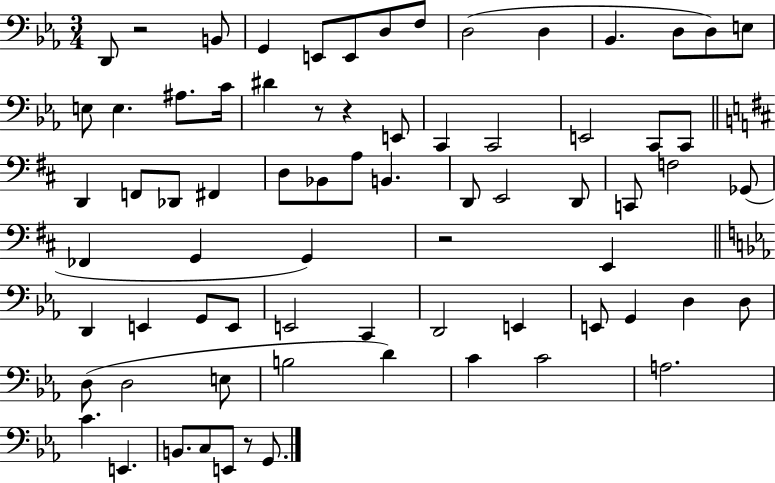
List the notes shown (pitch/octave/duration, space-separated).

D2/e R/h B2/e G2/q E2/e E2/e D3/e F3/e D3/h D3/q Bb2/q. D3/e D3/e E3/e E3/e E3/q. A#3/e. C4/s D#4/q R/e R/q E2/e C2/q C2/h E2/h C2/e C2/e D2/q F2/e Db2/e F#2/q D3/e Bb2/e A3/e B2/q. D2/e E2/h D2/e C2/e F3/h Gb2/e Fb2/q G2/q G2/q R/h E2/q D2/q E2/q G2/e E2/e E2/h C2/q D2/h E2/q E2/e G2/q D3/q D3/e D3/e D3/h E3/e B3/h D4/q C4/q C4/h A3/h. C4/q. E2/q. B2/e. C3/e E2/e R/e G2/e.